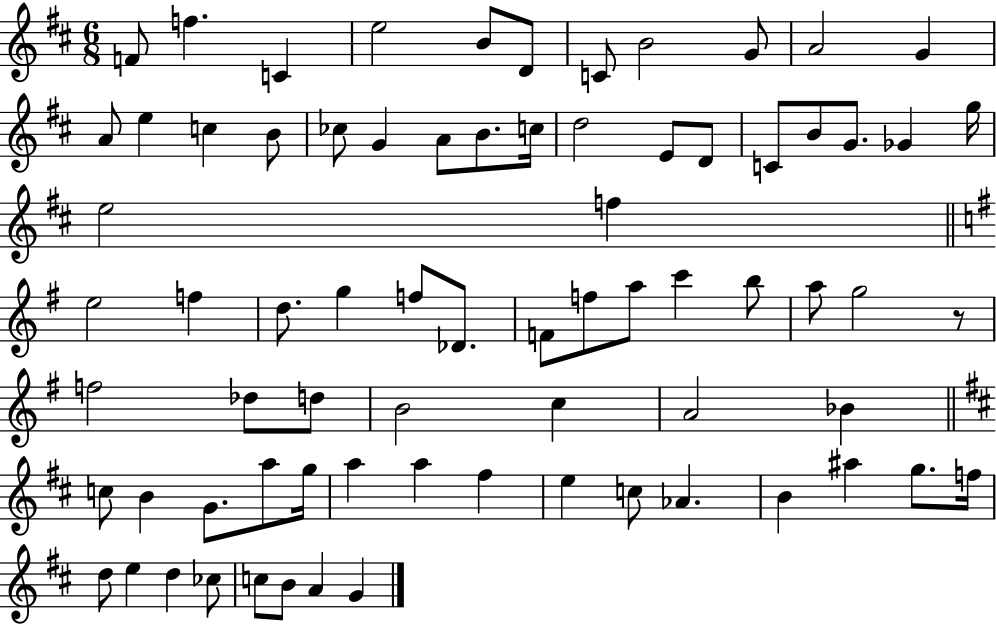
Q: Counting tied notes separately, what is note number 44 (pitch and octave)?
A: F5